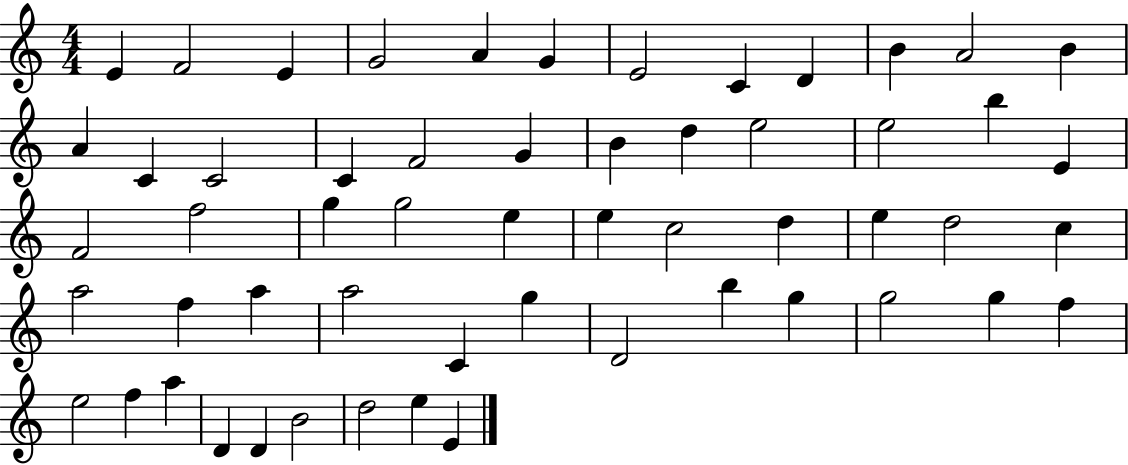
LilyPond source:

{
  \clef treble
  \numericTimeSignature
  \time 4/4
  \key c \major
  e'4 f'2 e'4 | g'2 a'4 g'4 | e'2 c'4 d'4 | b'4 a'2 b'4 | \break a'4 c'4 c'2 | c'4 f'2 g'4 | b'4 d''4 e''2 | e''2 b''4 e'4 | \break f'2 f''2 | g''4 g''2 e''4 | e''4 c''2 d''4 | e''4 d''2 c''4 | \break a''2 f''4 a''4 | a''2 c'4 g''4 | d'2 b''4 g''4 | g''2 g''4 f''4 | \break e''2 f''4 a''4 | d'4 d'4 b'2 | d''2 e''4 e'4 | \bar "|."
}